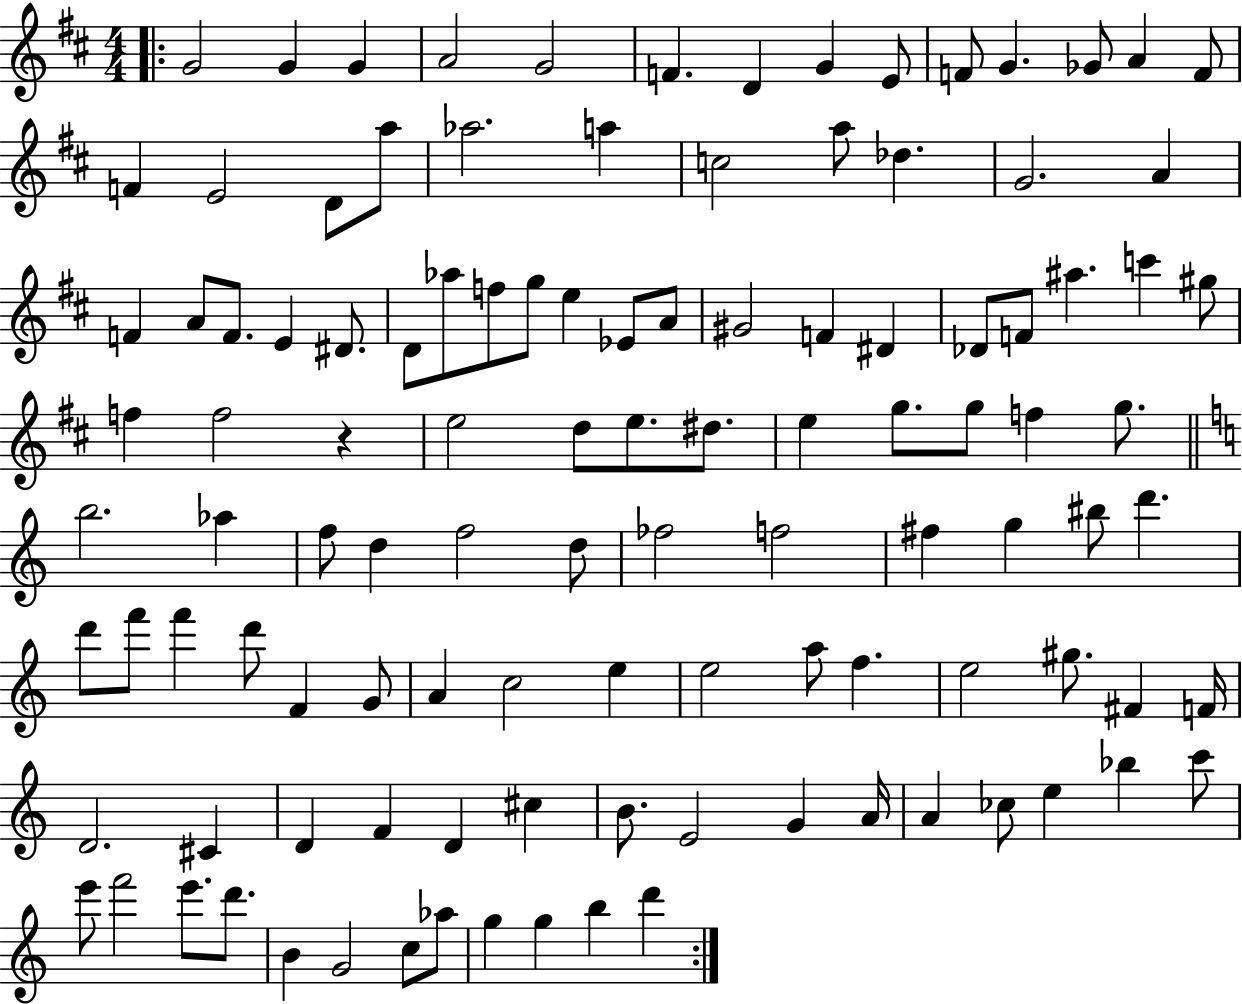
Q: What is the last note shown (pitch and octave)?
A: D6